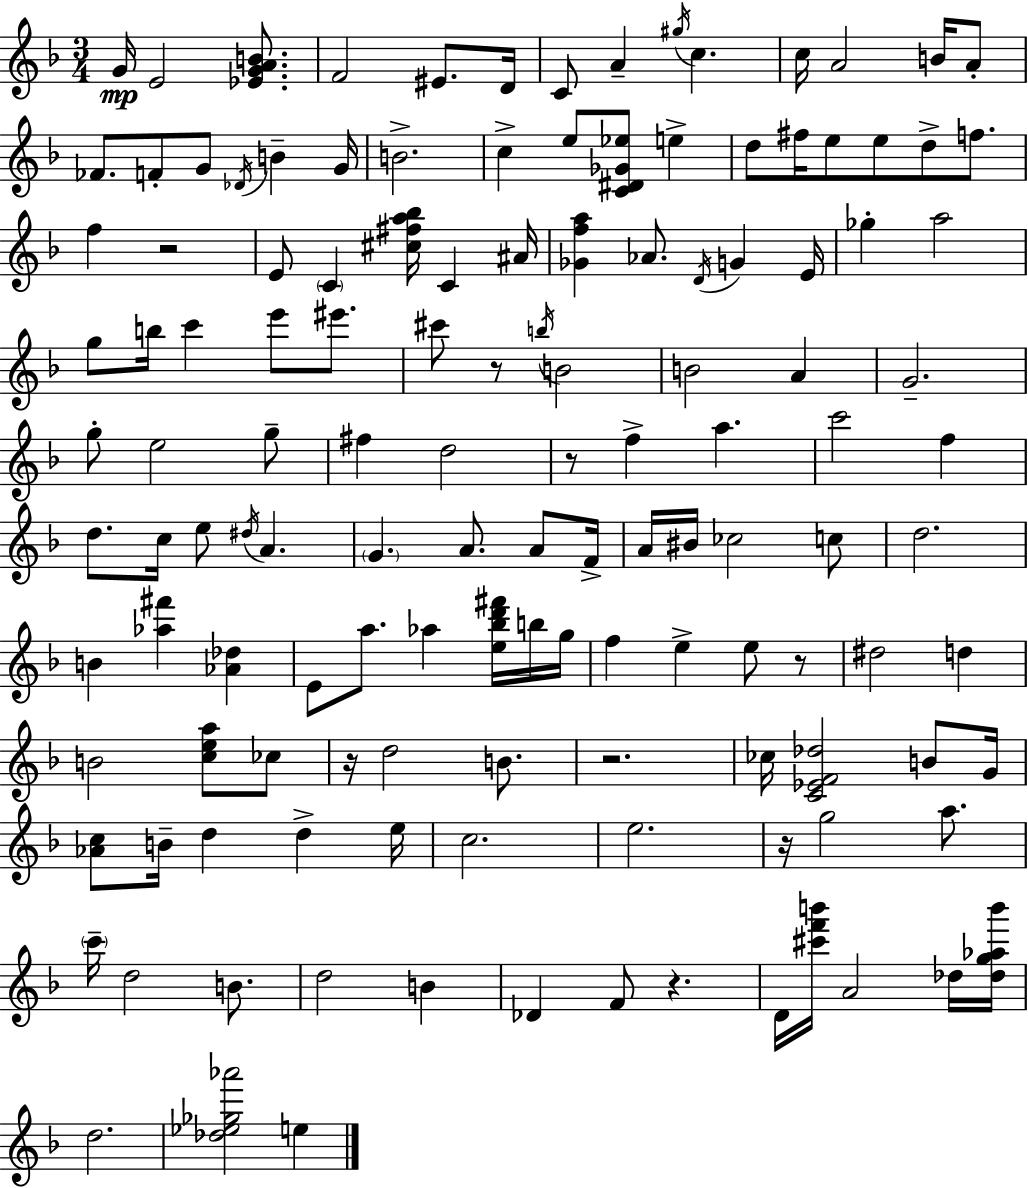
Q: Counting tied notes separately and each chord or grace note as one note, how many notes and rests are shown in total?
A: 133